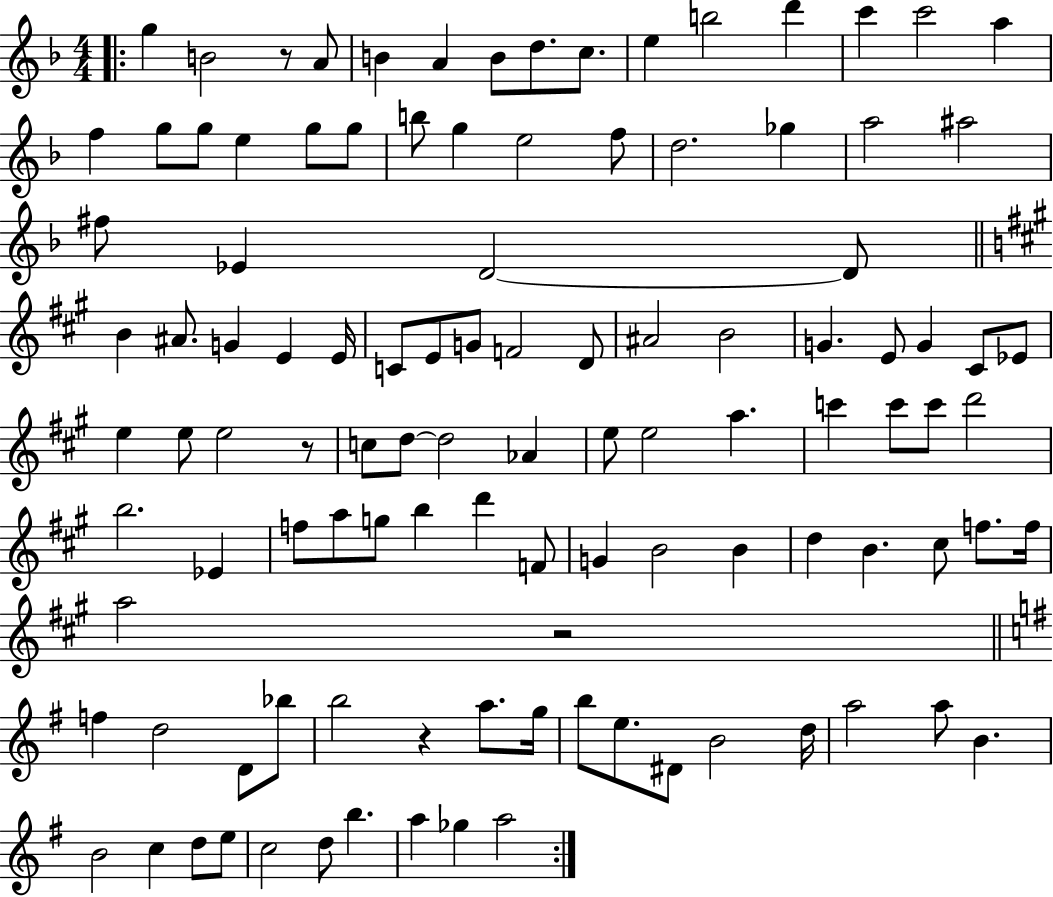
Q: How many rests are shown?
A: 4